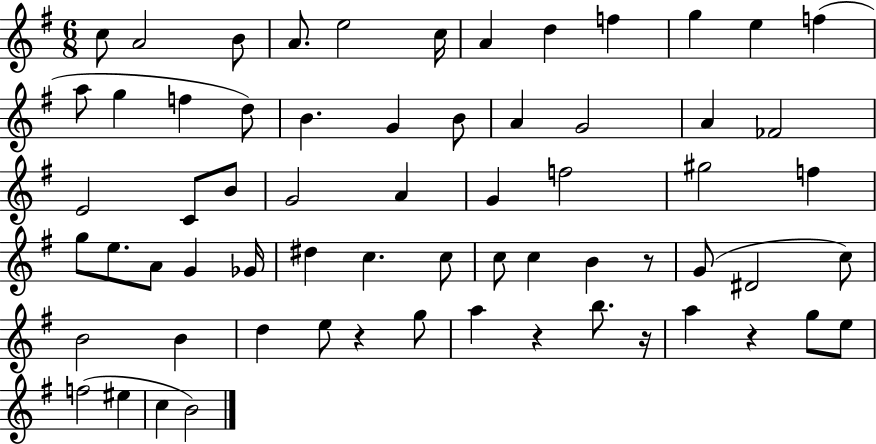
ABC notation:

X:1
T:
M:6/8
L:1/8
K:G
c A4 B | A3/2 e4 c/2 | A2 d2 =f2 | g2 e2 (=f2 |
a g2 =f2 d) | B3 G2 B | A2 G4 | A2 _F4 |
E4 C B | G4 A2 | G2 =f4 | ^g4 =f2 |
g e3/2 A G2 _G/2 | ^d2 c3 c | c c2 B2 z | (G ^D4 c) |
B4 B2 | d2 e z2 g | a2 z2 b3/2 z/2 | a2 z2 g e |
(=f4 ^e2 | c2 B4) |]